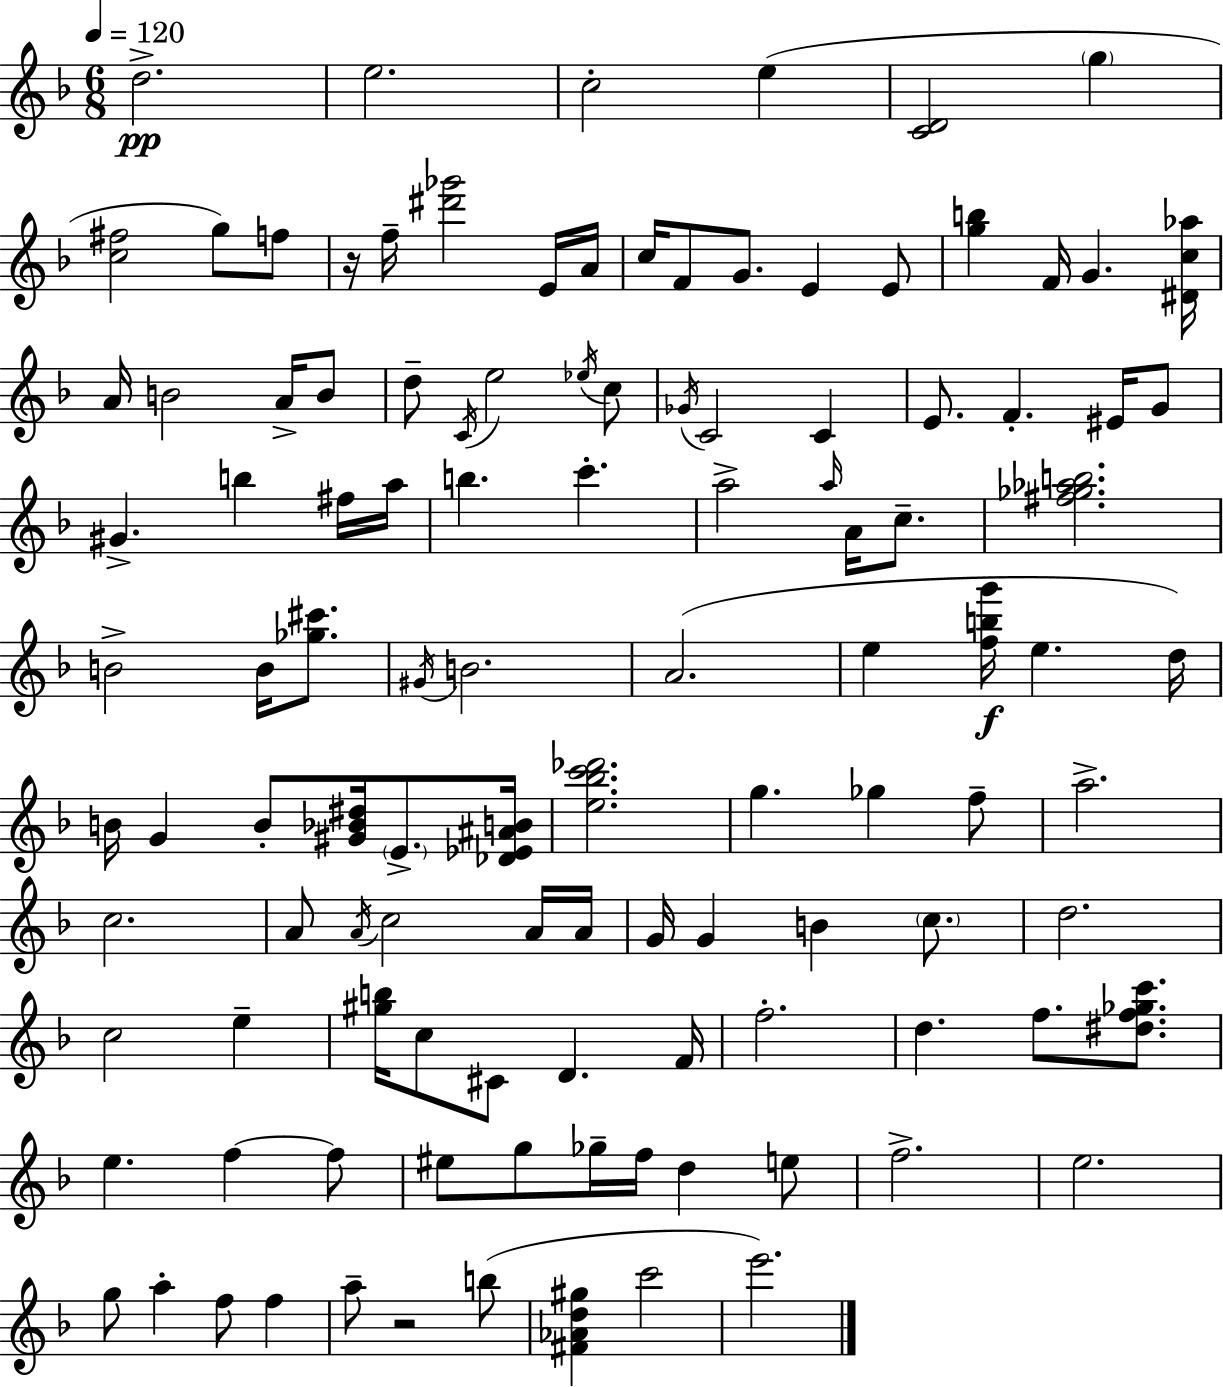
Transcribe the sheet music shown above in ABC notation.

X:1
T:
M:6/8
L:1/8
Q:1/4=120
K:Dm
!pp!!accent!d6 | e6 | .c4 (e2 | [CD]4 g2 |
[c^f]4 g) =f | z/2 !tenuto!f/2 [^d'_g']4 E/2 A/2 | c/2 F G3/2 E2 E | [g=b]2 F/2 G3 [^Dc_a]/2 |
A/2 =B4 !accent!A/2 =B | !tenuto!d {/C/2} e4 {/_e/2} c | {/_G/2} C4 C2 | E3/2 .F3 ^E/2 G |
!accent!^G3 =b2 ^f/2 a/2 | =b3 .c'3 | !accent!a4 {a/2} A/2 !tenuto!c3/2 | [^f_g_a=b]6 |
!accent!=B4 =B/2 [_g^c']3/2 | {/^G/2} =B6 | (A6 | e2 !f![f=bg']/2 e3 d/2) |
=B/2 G2 .=B [^G_B^d]/2 !accent!E3/2 [_D_E^A=B]/2 | [ebc'_d']6 | g3 _g2 !tenuto!f | !accent!a6 |
c6 | A {/A/2} c4 A/2 A/2 | G/2 G2 =B2 c3/2 | d6 |
c4 !tenuto!e2 | [^g=b]/2 c ^C D3 F/2 | .f6 | d3 f3/2 [^df_gc']3/2 |
e3 f2- f | ^e g !tenuto!_g/2 f/2 d2 =e | !accent!f6 | e6 |
g .a2 f f2 | !tenuto!a z4 (=b | [^F_Ad^g]2 c'4 | e'6) |]